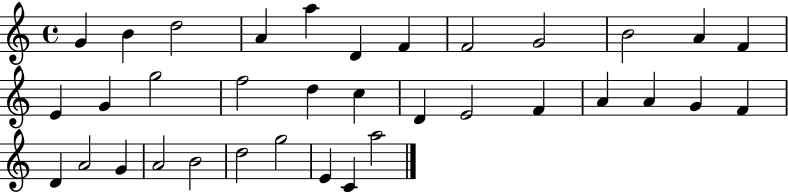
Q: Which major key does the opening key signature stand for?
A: C major